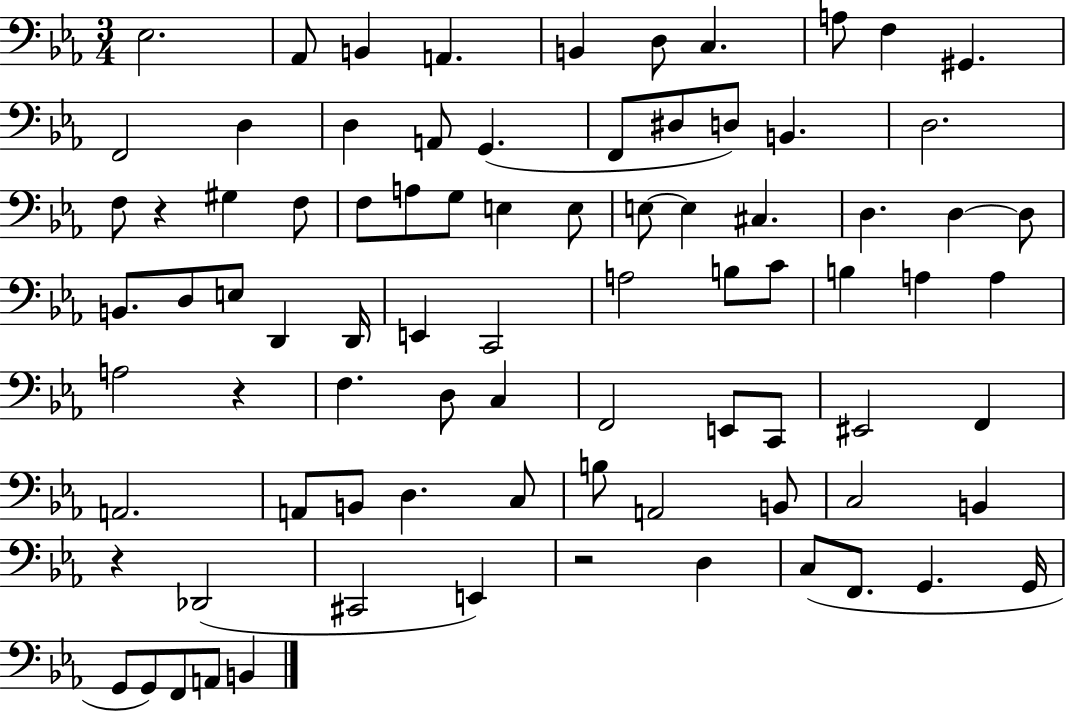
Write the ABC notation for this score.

X:1
T:
M:3/4
L:1/8
K:Eb clef=bass
E,6 | A,, =B,,2 =A,,3 | =B,,2 D, C,3 | =A, F,2 ^G,,3 |
F,,4 D,2 | D,2 =A,, (G,,3 | F,, ^D, =D,) =B,,3 | D,6 |
F, z2 ^G,2 F, | F, =A, G, =E,2 =E, | =E,- =E,2 ^C,3 | D,3 D,2- D, |
=B,,3/2 D, =E, D,,2 D,,/2 | =E,,2 C,,4 | =A,4 =B, C | =B,2 =A,2 =A,2 |
=A,4 z2 | F,3 D, C,2 | F,,4 =E,, C,, | ^E,,4 F,,2 |
=A,,6 | =A,, =B,, D,3 C, | =B, =A,,4 =B,, | C,4 =B,,2 |
z2 (_D,,4 | ^C,,4 =E,,2) | z4 D,2 | (C, F,,3/2 G,,3 G,,/2 |
G,, G,,) F,, =A,, =B,,2 |]